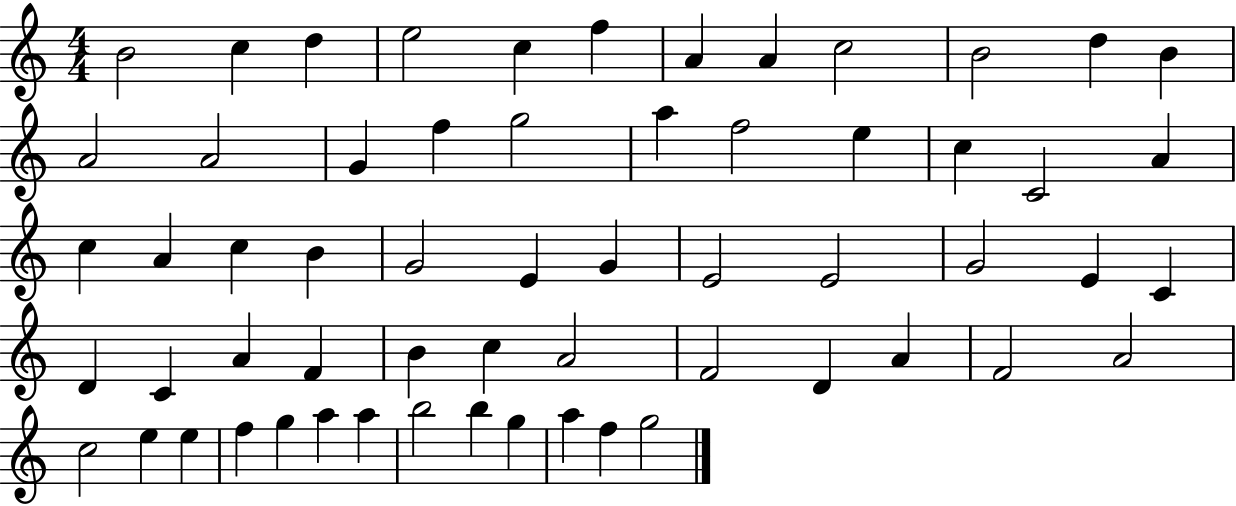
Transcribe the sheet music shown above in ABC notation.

X:1
T:
M:4/4
L:1/8
K:C
B4 c2 d2 | e4 c2 f2 | A2 A2 c4 | B4 d2 B2 |
A4 A4 | G2 f2 g4 | a2 f4 e2 | c2 C4 A2 |
c2 A2 c2 B2 | G4 E2 G2 | E4 E4 | G4 E2 C2 |
D2 C2 A2 F2 | B2 c2 A4 | F4 D2 A2 | F4 A4 |
c4 e2 e2 | f2 g2 a2 a2 | b4 b2 g2 | a2 f2 g4 |]